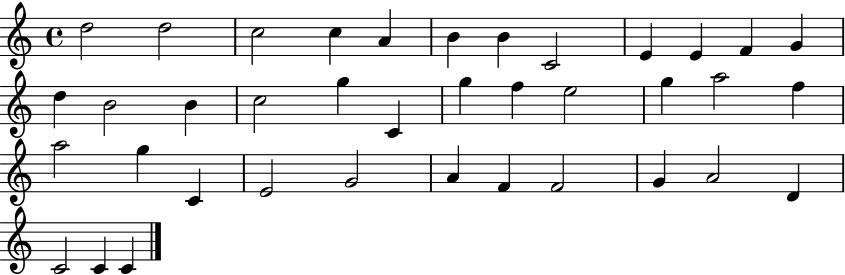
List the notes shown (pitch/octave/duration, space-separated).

D5/h D5/h C5/h C5/q A4/q B4/q B4/q C4/h E4/q E4/q F4/q G4/q D5/q B4/h B4/q C5/h G5/q C4/q G5/q F5/q E5/h G5/q A5/h F5/q A5/h G5/q C4/q E4/h G4/h A4/q F4/q F4/h G4/q A4/h D4/q C4/h C4/q C4/q